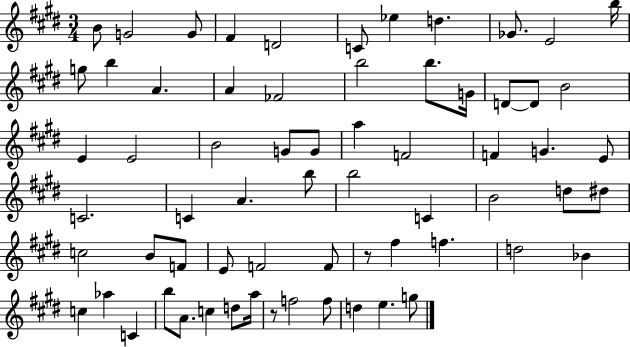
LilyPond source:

{
  \clef treble
  \numericTimeSignature
  \time 3/4
  \key e \major
  b'8 g'2 g'8 | fis'4 d'2 | c'8 ees''4 d''4. | ges'8. e'2 b''16 | \break g''8 b''4 a'4. | a'4 fes'2 | b''2 b''8. g'16 | d'8~ d'8 b'2 | \break e'4 e'2 | b'2 g'8 g'8 | a''4 f'2 | f'4 g'4. e'8 | \break c'2. | c'4 a'4. b''8 | b''2 c'4 | b'2 d''8 dis''8 | \break c''2 b'8 f'8 | e'8 f'2 f'8 | r8 fis''4 f''4. | d''2 bes'4 | \break c''4 aes''4 c'4 | b''8 a'8. c''4 d''8 a''16 | r8 f''2 f''8 | d''4 e''4. g''8 | \break \bar "|."
}